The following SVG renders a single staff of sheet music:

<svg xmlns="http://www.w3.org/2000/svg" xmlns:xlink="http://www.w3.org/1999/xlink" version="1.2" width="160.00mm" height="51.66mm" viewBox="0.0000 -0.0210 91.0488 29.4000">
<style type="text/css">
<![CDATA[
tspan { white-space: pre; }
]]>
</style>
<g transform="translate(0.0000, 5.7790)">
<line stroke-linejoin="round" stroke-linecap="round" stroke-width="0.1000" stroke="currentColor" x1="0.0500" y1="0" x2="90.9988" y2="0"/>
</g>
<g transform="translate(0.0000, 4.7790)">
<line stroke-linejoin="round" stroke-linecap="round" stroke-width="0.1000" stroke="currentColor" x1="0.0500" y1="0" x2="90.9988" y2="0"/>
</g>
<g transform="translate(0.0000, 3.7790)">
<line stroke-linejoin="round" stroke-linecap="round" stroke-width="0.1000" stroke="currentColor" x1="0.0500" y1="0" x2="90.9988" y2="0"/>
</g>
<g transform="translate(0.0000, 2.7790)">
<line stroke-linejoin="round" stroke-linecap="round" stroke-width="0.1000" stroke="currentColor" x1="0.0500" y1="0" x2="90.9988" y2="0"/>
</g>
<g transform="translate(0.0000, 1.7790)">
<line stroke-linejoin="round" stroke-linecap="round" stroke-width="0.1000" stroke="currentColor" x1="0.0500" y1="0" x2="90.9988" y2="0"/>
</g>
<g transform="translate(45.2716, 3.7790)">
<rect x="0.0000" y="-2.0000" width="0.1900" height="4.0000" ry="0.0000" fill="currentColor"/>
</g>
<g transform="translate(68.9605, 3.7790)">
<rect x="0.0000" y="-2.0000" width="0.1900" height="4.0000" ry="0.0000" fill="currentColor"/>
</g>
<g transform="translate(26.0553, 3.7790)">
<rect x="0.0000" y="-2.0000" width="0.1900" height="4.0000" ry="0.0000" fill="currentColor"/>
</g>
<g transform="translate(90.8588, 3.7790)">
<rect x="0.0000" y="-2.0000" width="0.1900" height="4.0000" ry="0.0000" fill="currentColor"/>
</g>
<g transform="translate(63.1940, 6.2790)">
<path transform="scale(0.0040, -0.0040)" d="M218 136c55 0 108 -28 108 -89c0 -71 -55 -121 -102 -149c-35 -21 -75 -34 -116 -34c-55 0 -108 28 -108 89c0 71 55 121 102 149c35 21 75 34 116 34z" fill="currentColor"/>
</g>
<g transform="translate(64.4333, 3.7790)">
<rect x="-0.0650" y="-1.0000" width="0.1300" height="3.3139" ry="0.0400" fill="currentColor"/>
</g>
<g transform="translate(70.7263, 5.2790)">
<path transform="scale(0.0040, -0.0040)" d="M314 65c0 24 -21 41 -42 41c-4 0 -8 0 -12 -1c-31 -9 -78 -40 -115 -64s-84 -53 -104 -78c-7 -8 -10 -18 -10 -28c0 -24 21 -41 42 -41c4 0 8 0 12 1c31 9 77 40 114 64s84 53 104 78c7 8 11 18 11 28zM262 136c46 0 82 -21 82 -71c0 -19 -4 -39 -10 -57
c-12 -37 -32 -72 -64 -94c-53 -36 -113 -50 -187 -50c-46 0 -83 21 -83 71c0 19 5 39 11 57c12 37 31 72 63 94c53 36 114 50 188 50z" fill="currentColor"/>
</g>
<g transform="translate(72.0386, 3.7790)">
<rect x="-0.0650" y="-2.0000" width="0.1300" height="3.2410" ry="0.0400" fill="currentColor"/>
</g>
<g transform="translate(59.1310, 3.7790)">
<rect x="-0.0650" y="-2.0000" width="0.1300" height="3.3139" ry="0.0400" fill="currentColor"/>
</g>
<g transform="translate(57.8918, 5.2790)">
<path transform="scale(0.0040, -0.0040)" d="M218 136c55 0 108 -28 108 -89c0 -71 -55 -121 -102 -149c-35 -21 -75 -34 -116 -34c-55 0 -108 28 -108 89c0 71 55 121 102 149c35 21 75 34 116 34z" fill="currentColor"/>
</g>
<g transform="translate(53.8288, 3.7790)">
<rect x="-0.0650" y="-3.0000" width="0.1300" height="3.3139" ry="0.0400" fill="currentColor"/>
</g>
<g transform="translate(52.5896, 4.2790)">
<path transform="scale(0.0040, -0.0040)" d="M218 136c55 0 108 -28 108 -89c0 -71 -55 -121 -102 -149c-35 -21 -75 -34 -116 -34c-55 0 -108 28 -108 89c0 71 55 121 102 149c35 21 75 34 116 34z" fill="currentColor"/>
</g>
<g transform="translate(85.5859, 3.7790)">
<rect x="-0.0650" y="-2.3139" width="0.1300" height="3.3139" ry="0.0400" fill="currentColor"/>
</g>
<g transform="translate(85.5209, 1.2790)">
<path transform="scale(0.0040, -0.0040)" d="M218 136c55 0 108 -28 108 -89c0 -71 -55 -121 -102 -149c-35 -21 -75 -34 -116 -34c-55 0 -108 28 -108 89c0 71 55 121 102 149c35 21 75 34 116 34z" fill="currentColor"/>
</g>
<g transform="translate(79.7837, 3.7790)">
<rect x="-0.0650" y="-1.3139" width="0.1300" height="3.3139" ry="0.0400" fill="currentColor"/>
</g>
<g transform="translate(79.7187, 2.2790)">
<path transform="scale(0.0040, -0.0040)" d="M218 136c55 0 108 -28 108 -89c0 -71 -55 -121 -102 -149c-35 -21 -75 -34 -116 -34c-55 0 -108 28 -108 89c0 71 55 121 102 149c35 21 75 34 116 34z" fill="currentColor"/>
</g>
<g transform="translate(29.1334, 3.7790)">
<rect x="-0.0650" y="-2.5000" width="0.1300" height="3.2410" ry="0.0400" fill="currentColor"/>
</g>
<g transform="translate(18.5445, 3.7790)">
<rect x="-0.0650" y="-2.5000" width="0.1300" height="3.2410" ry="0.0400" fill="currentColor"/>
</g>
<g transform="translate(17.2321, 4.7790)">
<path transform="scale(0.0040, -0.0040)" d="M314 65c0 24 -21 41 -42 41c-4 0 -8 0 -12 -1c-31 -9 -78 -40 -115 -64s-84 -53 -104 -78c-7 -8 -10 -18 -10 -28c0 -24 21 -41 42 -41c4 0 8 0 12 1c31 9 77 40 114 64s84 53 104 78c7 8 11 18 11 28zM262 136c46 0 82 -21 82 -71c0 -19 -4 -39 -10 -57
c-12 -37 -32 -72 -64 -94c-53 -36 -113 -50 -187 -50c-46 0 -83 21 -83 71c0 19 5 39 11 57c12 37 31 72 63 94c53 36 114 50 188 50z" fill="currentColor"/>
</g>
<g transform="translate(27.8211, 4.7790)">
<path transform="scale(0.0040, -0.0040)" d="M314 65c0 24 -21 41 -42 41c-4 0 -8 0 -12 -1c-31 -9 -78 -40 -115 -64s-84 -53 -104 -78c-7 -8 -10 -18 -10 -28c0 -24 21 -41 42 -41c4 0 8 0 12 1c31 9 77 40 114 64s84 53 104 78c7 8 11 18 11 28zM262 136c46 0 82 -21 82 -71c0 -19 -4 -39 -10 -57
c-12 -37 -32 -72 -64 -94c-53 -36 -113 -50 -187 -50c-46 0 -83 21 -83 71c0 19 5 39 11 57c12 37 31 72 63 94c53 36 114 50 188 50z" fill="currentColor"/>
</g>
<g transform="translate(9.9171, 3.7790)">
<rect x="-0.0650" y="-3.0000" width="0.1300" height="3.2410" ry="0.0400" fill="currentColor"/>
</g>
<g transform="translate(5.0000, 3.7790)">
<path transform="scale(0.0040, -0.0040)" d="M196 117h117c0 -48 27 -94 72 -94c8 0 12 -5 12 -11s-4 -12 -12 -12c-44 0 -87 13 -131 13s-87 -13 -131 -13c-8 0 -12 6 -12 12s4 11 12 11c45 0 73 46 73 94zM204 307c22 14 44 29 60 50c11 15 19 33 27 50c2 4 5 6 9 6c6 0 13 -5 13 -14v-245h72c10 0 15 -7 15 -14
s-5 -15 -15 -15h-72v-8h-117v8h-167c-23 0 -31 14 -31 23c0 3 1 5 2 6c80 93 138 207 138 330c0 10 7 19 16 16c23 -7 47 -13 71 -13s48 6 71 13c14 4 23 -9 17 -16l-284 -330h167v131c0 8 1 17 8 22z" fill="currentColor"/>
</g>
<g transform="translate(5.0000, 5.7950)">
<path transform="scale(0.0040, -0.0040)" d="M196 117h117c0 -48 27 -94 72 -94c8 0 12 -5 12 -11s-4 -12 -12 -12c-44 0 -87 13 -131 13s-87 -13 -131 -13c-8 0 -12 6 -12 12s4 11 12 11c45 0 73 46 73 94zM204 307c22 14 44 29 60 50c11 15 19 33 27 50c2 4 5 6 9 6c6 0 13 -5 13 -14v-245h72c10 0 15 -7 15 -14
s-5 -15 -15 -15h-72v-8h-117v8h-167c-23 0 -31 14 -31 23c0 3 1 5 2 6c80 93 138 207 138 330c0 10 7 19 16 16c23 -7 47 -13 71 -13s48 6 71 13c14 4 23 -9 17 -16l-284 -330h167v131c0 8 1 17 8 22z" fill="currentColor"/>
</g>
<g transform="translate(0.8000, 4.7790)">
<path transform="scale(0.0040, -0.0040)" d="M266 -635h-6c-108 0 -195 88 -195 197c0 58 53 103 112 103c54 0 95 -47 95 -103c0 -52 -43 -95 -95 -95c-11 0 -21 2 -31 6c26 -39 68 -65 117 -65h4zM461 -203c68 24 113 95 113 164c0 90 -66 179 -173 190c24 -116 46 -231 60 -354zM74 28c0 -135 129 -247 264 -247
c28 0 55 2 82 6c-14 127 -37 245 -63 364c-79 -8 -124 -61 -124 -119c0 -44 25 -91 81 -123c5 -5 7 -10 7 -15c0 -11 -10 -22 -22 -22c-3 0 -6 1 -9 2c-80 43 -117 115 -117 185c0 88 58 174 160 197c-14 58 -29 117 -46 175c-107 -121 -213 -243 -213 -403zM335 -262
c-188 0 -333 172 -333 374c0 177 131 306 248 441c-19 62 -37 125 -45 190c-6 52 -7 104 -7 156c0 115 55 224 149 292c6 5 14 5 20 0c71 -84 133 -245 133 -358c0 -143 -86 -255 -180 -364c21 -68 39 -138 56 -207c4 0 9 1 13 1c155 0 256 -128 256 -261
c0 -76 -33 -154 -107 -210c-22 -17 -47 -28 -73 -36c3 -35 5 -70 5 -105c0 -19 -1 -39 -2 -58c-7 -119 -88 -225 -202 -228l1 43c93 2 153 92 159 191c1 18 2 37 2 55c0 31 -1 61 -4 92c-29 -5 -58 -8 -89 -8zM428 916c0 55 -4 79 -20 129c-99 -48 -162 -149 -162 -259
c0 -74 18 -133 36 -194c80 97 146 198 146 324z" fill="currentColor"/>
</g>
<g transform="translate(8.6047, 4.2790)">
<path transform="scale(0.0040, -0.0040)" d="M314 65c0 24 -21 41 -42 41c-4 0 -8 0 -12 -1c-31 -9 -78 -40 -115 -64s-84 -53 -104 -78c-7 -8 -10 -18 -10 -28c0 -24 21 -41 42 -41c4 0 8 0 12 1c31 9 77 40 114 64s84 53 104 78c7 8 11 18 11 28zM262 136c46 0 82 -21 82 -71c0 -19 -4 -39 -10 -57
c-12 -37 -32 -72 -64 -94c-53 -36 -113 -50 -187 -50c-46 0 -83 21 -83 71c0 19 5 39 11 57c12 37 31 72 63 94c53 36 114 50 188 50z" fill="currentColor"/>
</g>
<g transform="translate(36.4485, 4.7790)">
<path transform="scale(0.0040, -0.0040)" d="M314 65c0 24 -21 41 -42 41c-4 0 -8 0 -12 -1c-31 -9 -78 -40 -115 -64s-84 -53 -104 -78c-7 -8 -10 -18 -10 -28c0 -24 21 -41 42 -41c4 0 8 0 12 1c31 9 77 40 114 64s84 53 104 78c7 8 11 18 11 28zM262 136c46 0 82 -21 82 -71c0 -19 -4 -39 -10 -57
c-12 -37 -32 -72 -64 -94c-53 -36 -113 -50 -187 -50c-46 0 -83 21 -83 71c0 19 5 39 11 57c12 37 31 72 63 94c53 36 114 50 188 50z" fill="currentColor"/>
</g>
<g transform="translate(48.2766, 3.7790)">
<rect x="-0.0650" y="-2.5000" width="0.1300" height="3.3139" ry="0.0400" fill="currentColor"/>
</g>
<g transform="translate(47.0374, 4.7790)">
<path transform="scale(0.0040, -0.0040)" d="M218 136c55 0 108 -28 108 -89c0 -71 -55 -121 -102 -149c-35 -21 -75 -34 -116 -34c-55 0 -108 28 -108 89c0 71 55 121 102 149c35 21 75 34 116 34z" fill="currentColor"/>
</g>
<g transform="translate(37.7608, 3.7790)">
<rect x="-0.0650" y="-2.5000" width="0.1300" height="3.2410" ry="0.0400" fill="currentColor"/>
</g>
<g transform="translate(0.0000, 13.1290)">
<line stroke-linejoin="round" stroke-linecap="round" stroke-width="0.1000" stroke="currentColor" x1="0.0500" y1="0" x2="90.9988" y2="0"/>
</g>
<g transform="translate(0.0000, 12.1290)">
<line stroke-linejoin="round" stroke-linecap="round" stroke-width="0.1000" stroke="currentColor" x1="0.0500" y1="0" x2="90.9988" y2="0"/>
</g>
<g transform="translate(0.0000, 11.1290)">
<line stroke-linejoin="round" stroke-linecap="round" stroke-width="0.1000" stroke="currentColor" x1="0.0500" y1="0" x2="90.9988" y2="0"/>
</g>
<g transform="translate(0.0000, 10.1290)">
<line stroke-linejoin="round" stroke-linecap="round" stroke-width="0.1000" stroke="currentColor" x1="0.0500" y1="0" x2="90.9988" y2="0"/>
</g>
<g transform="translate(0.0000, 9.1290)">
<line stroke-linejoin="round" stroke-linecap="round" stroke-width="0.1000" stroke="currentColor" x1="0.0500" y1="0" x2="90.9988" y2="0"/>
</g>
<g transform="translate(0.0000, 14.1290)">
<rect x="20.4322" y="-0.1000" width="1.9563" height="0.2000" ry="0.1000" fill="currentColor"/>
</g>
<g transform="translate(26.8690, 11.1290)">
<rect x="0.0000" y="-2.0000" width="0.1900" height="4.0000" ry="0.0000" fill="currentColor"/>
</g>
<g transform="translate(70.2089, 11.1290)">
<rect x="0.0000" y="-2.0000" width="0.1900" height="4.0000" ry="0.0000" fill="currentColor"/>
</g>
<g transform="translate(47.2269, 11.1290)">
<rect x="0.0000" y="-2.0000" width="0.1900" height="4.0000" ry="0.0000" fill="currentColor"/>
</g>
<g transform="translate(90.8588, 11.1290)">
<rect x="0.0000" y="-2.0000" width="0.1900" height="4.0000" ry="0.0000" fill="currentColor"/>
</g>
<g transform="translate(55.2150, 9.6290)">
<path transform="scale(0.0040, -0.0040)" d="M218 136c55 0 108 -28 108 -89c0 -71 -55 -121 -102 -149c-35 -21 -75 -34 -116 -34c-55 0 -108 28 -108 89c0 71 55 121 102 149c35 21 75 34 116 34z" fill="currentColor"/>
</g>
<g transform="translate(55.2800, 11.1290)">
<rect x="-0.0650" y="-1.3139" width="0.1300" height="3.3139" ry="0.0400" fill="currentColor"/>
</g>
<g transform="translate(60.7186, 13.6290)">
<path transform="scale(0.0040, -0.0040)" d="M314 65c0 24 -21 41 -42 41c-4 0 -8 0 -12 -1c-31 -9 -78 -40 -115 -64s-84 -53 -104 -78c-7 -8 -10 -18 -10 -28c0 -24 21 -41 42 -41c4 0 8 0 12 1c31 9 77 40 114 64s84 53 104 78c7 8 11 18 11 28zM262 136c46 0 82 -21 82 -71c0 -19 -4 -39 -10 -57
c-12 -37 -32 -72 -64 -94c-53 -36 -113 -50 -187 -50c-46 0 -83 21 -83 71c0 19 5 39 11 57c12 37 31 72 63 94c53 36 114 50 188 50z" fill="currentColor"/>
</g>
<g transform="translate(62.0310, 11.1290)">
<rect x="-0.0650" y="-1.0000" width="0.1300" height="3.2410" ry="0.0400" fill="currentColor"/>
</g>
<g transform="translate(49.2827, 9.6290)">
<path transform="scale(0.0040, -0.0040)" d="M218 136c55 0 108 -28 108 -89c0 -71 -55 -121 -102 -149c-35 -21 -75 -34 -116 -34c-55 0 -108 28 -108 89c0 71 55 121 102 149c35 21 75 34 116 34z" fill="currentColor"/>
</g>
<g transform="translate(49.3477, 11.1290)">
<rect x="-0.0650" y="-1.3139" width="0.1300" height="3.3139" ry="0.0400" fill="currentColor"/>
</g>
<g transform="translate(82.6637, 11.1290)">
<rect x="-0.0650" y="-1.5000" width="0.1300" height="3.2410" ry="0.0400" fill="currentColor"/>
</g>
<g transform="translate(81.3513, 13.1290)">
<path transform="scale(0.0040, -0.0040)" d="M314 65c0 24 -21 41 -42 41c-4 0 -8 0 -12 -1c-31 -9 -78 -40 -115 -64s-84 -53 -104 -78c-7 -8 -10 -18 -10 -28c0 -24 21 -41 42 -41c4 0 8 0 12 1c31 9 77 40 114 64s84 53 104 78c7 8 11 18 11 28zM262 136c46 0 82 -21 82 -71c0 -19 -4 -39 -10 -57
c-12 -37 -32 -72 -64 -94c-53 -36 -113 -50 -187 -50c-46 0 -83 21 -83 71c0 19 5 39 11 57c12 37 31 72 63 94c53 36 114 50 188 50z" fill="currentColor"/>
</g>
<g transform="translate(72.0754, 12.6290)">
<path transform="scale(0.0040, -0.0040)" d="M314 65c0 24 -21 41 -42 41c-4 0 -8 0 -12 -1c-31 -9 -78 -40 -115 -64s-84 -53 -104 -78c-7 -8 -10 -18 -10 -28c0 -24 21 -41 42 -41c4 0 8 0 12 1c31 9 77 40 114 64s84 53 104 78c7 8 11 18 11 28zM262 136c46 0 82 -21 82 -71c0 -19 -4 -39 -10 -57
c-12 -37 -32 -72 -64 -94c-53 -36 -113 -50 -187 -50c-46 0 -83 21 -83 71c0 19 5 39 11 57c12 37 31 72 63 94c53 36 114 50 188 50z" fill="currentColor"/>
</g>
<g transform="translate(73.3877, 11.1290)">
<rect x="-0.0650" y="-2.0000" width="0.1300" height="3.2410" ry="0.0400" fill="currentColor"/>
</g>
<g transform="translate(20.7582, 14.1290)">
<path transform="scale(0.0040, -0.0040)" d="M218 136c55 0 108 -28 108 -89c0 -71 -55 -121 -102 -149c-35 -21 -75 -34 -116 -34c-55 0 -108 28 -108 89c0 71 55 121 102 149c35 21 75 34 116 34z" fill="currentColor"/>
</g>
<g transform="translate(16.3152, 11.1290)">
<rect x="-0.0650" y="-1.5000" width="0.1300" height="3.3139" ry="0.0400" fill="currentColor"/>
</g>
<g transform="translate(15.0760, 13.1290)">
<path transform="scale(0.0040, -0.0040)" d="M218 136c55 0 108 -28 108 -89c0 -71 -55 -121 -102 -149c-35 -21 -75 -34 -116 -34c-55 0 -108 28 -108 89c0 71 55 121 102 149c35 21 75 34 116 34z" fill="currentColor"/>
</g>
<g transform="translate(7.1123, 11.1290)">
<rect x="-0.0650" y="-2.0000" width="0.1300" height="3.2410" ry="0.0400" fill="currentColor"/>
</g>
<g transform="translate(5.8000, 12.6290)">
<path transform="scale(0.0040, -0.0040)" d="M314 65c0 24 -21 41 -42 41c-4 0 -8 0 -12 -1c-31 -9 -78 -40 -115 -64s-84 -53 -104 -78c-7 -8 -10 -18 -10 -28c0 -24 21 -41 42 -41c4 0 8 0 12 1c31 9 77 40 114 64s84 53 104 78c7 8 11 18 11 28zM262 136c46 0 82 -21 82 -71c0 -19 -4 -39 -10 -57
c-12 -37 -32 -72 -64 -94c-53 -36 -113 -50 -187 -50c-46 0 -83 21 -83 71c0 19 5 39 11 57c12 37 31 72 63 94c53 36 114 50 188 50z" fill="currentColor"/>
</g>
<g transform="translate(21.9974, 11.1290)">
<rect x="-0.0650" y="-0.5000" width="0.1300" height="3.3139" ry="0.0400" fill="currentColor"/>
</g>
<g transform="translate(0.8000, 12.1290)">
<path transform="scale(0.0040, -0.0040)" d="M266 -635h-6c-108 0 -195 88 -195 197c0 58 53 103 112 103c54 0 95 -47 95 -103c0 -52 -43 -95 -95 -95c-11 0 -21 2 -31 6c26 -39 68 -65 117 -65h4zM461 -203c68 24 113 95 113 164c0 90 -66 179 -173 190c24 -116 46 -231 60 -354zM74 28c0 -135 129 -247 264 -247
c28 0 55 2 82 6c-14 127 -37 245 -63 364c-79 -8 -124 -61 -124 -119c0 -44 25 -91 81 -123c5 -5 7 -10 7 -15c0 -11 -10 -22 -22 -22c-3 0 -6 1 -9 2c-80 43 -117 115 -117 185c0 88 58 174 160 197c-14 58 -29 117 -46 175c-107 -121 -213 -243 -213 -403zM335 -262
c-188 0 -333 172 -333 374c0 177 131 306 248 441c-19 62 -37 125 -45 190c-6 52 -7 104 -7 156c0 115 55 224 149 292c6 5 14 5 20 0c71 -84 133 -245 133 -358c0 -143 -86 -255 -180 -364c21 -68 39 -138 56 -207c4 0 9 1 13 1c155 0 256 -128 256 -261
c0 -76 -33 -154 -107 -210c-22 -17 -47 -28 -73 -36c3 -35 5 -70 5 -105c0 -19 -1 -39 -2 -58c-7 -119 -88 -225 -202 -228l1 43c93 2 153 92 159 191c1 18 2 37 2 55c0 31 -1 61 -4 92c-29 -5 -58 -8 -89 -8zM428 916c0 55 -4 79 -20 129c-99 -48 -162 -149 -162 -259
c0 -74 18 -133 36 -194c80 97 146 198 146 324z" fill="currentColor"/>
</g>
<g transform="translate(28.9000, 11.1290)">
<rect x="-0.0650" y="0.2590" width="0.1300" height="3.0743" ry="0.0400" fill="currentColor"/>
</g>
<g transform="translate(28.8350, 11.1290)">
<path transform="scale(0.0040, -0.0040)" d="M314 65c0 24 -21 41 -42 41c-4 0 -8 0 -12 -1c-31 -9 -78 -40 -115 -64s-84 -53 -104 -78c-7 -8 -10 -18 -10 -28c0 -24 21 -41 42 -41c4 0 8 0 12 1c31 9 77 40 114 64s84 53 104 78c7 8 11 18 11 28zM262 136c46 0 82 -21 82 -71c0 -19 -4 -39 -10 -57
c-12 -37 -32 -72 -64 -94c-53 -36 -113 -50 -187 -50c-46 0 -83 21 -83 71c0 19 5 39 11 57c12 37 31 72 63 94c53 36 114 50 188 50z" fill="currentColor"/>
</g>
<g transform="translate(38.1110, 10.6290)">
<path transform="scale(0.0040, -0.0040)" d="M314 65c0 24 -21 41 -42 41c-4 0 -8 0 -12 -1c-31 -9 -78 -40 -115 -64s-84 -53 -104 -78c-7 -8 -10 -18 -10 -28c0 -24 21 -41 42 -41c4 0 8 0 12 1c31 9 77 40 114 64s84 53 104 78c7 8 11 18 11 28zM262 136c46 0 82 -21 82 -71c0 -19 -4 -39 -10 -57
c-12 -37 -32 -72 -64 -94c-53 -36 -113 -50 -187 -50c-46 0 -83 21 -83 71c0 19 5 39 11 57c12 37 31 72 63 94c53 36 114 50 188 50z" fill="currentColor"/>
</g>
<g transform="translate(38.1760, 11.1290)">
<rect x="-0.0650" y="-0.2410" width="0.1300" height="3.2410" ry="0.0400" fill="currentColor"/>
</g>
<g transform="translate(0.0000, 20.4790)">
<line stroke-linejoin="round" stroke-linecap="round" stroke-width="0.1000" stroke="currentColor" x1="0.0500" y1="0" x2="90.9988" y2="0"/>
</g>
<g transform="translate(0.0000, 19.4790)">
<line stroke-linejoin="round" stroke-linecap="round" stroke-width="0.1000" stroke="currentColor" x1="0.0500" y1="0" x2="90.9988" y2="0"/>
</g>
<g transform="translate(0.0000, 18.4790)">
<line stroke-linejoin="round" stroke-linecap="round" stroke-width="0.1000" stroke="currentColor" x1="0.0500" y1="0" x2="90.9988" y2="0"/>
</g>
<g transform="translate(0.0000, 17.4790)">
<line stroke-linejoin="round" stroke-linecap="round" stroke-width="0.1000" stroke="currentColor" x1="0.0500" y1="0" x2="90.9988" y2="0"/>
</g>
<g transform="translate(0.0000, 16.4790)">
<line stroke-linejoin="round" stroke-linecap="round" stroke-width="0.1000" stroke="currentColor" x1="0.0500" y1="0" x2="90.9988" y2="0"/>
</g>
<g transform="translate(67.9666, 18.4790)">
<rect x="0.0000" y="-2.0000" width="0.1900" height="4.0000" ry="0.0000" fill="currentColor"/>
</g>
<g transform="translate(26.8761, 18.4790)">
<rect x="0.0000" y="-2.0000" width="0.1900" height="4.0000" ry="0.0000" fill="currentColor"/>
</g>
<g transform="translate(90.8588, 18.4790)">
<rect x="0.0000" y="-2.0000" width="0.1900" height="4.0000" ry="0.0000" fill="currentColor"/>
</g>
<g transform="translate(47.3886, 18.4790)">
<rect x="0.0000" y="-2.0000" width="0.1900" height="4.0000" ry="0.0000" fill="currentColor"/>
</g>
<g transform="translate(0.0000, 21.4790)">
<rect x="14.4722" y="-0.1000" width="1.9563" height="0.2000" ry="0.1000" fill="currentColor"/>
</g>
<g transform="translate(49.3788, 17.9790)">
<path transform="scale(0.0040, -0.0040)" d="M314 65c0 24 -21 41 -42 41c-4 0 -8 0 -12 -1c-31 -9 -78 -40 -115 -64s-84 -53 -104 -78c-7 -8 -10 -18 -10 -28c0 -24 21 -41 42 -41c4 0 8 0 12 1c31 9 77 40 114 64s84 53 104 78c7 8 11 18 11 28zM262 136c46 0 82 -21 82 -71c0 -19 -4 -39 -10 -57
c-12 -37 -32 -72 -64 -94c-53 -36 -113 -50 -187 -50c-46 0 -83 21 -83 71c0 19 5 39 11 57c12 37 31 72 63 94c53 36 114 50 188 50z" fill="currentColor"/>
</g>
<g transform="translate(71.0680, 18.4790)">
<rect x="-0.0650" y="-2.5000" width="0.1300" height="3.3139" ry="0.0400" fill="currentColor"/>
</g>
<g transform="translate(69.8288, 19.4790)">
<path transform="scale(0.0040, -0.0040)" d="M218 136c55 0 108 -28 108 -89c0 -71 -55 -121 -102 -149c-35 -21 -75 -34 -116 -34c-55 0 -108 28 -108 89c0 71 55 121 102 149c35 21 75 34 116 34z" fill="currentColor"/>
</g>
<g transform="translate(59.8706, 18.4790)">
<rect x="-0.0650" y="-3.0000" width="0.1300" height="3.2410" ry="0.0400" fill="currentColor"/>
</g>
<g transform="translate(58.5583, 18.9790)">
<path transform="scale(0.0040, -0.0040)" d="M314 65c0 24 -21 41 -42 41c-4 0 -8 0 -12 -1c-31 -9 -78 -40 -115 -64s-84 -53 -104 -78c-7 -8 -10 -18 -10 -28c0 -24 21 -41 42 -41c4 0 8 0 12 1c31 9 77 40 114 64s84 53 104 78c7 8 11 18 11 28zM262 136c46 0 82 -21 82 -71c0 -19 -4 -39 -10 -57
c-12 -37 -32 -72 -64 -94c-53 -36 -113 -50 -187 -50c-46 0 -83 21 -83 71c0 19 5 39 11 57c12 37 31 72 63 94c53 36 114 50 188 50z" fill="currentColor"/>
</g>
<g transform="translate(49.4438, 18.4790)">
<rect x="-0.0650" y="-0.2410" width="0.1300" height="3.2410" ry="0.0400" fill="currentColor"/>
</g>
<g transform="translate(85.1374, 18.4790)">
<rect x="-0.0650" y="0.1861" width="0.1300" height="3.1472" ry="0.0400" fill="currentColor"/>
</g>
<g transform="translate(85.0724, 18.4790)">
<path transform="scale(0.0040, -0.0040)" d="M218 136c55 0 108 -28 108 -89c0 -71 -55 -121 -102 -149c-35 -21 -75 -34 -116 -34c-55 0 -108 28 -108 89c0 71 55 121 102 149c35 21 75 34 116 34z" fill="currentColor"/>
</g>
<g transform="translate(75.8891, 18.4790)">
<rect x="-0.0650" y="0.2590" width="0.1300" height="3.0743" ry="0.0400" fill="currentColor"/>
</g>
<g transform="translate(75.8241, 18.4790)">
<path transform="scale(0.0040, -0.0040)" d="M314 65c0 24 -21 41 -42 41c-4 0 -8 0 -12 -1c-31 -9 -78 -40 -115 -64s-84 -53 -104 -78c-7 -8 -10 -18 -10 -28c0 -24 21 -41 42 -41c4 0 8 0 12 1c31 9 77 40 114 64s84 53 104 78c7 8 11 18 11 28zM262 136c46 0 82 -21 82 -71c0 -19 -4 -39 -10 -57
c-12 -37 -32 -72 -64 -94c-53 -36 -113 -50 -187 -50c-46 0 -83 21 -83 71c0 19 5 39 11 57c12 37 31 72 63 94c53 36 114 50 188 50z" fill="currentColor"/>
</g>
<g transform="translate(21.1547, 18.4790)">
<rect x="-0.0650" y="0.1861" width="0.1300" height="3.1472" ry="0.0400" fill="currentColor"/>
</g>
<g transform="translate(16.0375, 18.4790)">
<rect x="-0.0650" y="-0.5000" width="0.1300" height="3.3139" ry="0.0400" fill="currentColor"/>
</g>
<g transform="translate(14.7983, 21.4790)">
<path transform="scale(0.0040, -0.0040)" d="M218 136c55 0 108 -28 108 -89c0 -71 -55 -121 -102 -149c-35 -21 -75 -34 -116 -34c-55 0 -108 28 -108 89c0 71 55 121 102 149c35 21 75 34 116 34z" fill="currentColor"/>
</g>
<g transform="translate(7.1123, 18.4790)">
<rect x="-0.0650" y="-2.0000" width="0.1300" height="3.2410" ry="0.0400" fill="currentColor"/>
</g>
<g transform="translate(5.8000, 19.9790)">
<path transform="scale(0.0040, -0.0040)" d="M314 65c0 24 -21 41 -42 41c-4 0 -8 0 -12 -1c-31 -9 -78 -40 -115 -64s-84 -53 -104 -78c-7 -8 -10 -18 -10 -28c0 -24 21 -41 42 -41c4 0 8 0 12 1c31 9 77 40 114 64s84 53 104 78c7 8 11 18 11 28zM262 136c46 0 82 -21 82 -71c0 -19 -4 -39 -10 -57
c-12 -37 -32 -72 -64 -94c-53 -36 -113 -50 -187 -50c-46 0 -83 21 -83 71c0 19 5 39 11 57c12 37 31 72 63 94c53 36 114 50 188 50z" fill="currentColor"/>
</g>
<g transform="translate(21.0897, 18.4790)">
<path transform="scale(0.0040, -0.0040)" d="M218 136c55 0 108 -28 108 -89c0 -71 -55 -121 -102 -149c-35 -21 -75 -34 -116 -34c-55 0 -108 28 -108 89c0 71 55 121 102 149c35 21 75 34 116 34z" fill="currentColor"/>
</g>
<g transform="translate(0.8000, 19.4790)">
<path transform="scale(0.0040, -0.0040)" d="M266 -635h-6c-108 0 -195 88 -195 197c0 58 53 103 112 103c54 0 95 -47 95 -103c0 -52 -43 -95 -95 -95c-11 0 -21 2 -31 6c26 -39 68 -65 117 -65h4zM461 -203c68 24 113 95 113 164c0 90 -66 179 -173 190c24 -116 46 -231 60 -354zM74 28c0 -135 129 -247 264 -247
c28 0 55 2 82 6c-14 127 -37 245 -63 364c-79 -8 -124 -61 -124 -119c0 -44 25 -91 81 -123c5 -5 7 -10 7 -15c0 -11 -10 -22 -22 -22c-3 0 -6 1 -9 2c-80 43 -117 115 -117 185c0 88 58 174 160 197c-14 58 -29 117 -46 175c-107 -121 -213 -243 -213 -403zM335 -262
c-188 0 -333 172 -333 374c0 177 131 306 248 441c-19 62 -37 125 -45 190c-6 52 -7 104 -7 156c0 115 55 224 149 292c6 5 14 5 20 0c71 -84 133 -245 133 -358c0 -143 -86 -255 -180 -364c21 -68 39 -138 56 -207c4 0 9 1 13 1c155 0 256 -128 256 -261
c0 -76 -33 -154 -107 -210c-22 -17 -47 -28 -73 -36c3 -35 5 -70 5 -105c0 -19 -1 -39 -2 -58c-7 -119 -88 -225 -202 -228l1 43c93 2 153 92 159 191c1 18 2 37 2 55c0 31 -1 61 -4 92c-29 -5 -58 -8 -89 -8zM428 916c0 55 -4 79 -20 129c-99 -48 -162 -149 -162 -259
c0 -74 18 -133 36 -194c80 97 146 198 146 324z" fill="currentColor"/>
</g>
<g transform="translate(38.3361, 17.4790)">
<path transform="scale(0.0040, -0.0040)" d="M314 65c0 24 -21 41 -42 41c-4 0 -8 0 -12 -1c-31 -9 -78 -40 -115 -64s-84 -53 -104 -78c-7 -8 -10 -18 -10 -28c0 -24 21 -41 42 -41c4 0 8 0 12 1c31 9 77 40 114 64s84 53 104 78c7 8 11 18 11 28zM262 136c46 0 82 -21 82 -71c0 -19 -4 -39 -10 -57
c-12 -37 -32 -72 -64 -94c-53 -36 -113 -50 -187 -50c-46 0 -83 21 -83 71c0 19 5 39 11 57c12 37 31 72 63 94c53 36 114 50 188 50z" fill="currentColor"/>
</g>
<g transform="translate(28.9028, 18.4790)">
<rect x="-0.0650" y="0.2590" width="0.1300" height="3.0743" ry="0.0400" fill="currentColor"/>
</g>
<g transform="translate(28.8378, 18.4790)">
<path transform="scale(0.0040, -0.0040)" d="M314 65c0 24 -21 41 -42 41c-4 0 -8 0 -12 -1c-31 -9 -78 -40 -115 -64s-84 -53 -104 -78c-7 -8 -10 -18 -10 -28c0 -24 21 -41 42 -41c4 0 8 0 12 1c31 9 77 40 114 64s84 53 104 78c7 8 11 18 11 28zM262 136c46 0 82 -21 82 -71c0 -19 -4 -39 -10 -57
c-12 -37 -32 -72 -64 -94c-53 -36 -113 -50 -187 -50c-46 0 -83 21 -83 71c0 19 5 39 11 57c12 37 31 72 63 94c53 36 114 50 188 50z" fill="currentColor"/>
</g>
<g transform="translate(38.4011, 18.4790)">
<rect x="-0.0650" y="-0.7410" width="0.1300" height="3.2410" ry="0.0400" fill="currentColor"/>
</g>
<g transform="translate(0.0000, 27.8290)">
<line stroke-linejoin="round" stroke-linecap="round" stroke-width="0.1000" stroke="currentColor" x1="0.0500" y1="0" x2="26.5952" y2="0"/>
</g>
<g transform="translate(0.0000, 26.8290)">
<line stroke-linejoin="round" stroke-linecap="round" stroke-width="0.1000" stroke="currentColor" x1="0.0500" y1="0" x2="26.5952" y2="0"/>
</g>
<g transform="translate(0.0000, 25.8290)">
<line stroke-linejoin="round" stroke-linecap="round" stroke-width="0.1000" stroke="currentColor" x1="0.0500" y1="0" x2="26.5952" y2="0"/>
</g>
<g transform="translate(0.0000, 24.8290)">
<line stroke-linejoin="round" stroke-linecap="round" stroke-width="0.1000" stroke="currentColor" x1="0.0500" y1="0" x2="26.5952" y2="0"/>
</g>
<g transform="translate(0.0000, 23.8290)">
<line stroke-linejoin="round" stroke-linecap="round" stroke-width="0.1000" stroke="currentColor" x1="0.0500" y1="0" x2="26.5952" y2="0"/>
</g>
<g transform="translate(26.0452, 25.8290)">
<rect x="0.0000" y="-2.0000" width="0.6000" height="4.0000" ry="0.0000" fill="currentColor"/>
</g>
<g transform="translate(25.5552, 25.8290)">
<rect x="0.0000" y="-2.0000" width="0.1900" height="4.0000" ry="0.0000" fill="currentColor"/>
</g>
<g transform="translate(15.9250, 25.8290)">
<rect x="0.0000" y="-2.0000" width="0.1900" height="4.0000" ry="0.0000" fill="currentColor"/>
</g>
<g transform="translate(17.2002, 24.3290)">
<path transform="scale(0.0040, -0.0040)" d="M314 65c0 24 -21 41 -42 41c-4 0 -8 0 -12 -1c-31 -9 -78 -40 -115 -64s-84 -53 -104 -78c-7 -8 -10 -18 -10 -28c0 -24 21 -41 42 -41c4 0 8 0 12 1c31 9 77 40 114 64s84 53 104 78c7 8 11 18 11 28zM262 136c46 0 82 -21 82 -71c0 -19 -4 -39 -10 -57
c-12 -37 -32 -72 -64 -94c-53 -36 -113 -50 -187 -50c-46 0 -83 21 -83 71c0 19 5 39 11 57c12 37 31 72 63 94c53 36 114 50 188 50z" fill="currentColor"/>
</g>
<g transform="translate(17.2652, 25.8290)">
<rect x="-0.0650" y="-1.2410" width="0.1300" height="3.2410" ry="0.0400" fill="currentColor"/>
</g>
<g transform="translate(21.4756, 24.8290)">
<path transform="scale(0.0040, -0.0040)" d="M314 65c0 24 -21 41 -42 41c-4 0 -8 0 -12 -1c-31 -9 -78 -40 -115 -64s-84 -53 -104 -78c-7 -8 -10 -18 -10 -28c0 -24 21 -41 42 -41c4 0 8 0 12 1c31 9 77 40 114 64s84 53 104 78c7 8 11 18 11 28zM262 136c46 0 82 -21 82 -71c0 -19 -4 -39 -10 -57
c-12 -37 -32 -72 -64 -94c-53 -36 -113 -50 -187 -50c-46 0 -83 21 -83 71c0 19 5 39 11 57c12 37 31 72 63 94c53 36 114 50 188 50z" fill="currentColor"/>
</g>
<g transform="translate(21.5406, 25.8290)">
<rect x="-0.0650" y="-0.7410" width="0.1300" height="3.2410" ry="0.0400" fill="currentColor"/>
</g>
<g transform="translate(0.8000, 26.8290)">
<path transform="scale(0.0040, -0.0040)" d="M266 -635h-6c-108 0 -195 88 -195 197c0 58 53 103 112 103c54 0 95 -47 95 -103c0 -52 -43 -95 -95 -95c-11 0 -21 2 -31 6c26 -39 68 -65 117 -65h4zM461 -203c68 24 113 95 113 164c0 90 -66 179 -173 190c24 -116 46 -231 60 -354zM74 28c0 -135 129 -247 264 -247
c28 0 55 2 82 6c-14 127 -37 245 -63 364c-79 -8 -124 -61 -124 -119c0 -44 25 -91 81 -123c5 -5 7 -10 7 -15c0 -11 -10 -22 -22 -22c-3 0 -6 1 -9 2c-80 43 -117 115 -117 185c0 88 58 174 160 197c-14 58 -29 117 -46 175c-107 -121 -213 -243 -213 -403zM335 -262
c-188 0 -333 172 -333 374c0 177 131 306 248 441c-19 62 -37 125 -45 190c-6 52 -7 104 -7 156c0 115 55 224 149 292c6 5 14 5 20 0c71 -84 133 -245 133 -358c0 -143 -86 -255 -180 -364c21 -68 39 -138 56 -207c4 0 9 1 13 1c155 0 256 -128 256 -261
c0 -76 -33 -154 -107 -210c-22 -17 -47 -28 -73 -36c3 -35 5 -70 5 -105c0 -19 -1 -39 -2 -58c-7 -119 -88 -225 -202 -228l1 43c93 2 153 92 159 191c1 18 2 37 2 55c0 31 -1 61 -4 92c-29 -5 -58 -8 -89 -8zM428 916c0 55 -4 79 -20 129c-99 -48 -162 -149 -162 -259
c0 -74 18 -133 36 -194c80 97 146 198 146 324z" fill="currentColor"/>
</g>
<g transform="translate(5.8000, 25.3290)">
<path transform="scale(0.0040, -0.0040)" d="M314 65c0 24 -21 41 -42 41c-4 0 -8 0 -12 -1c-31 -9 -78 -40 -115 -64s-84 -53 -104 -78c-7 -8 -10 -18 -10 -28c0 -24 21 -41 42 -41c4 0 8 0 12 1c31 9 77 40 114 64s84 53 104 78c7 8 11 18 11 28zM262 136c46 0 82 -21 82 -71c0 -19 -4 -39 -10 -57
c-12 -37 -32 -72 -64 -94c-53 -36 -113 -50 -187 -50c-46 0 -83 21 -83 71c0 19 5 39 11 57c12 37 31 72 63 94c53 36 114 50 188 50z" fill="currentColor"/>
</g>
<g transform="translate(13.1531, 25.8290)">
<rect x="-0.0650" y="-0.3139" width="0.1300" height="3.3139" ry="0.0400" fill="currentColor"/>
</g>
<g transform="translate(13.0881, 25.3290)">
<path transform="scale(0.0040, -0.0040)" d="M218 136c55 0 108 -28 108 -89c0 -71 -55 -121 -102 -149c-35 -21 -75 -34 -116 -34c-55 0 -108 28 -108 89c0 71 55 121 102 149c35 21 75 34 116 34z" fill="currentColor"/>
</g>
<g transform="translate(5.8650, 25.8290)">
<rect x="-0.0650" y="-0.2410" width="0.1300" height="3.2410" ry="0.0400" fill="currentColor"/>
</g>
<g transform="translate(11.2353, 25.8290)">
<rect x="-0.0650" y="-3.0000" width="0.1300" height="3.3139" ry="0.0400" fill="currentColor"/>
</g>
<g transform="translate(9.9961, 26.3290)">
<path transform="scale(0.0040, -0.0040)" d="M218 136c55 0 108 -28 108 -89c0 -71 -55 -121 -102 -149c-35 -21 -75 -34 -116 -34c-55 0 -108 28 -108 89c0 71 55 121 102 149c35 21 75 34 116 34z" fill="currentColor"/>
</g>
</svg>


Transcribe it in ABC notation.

X:1
T:
M:4/4
L:1/8
K:C
A4 G4 | G4 G4 | G2 A2 F2 D2 | F4 e2 g2 |
F4 E2 C2 | B4 c4 | e2 e2 D4 | F4 E4 |
F4 C2 B2 | B4 d4 | c4 A4 | G2 B4 B2 |
c4 A2 c2 | e4 d4 |]